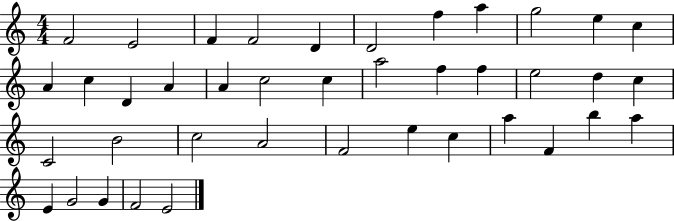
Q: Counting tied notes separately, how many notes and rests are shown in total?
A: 40